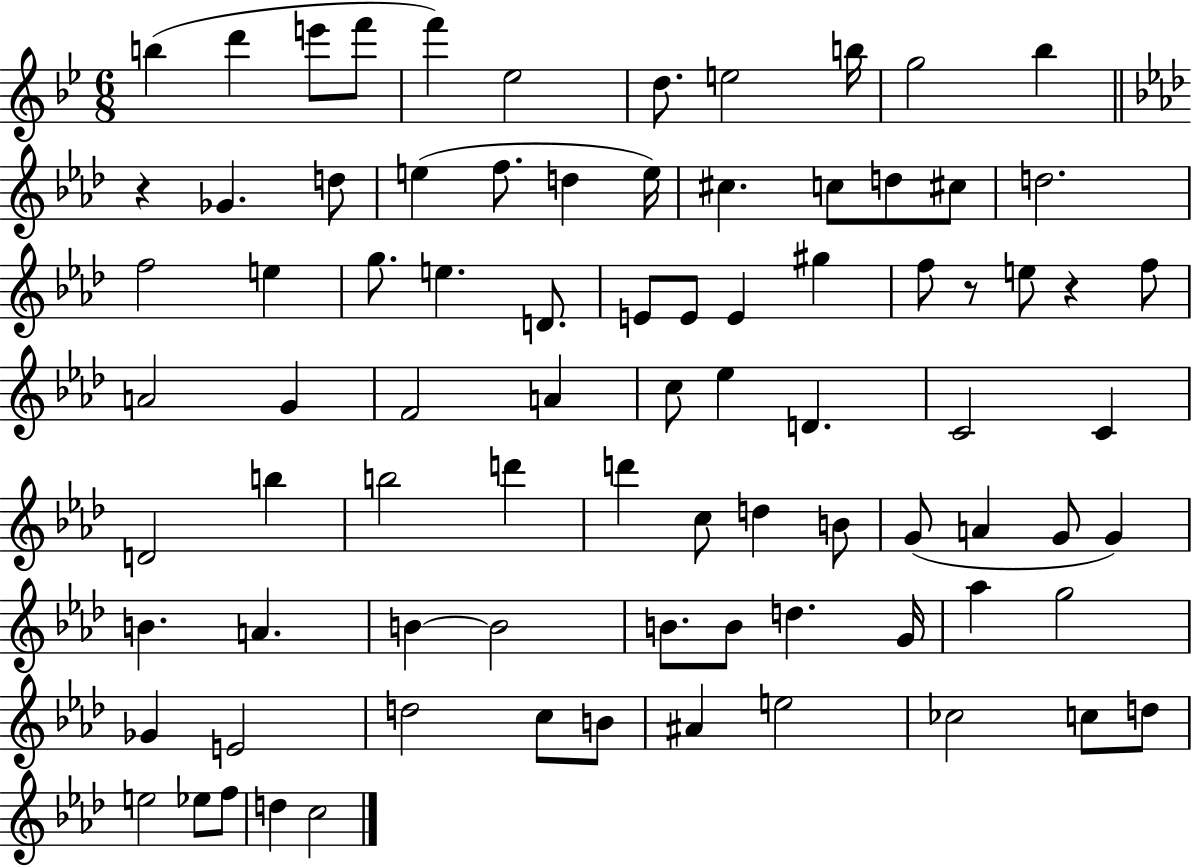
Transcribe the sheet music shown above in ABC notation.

X:1
T:
M:6/8
L:1/8
K:Bb
(=b2 d'2 =e' f' | f'2) e4 | d3/2 =e4 =b/2 | g4 b2 ||
K:Ab
z2 _G3 =d | (=e2 f3/2 =d2 =e/2) | ^c3 =c =d ^c | =d6 |
f4 =e2 | g3/2 =e3 =D3/2 | =E =E =E2 ^g2 | f z =e z2 f |
=A4 G2 | F4 =A2 | c e2 =D3 | C4 C2 |
=D4 =b2 | =b4 =d'2 | =d'2 c =d2 =B | (G =A2 G G2) |
=B3 =A3 | =B2- =B4 | =B3/2 =B =d3 G/2 | a2 g4 |
_G2 =E4 | =d4 c =B | ^A2 =e4 | _c4 =c =d |
=e4 _e f | =d2 c4 |]